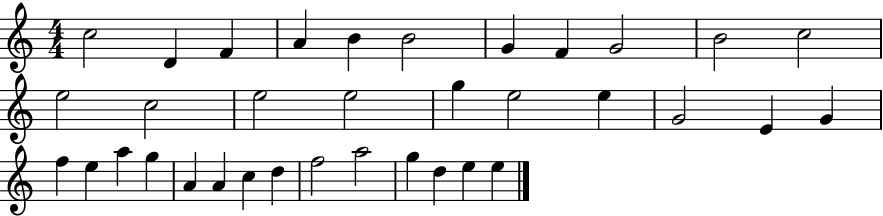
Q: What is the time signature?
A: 4/4